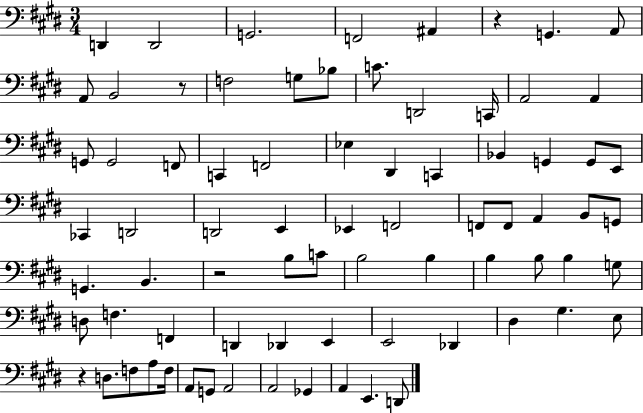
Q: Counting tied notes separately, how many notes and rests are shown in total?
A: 77